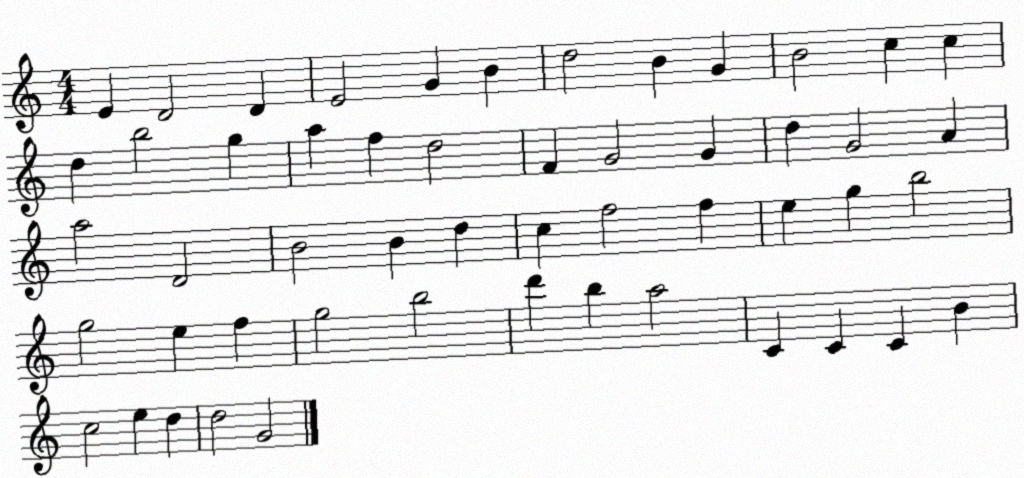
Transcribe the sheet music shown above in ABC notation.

X:1
T:
M:4/4
L:1/8
K:C
E2 D4 D2 | E4 G2 B2 | d4 B2 G2 | B4 c2 c2 |
d2 b4 g2 | a2 f2 d4 | F2 G4 G2 | d2 G4 A2 |
a4 D4 | B4 B2 d2 | c2 f4 f2 | e2 g2 b4 |
g4 e2 f2 | g4 b4 | d'2 b2 a4 | C2 C2 C2 B2 |
c4 e2 d2 | d4 G4 |]